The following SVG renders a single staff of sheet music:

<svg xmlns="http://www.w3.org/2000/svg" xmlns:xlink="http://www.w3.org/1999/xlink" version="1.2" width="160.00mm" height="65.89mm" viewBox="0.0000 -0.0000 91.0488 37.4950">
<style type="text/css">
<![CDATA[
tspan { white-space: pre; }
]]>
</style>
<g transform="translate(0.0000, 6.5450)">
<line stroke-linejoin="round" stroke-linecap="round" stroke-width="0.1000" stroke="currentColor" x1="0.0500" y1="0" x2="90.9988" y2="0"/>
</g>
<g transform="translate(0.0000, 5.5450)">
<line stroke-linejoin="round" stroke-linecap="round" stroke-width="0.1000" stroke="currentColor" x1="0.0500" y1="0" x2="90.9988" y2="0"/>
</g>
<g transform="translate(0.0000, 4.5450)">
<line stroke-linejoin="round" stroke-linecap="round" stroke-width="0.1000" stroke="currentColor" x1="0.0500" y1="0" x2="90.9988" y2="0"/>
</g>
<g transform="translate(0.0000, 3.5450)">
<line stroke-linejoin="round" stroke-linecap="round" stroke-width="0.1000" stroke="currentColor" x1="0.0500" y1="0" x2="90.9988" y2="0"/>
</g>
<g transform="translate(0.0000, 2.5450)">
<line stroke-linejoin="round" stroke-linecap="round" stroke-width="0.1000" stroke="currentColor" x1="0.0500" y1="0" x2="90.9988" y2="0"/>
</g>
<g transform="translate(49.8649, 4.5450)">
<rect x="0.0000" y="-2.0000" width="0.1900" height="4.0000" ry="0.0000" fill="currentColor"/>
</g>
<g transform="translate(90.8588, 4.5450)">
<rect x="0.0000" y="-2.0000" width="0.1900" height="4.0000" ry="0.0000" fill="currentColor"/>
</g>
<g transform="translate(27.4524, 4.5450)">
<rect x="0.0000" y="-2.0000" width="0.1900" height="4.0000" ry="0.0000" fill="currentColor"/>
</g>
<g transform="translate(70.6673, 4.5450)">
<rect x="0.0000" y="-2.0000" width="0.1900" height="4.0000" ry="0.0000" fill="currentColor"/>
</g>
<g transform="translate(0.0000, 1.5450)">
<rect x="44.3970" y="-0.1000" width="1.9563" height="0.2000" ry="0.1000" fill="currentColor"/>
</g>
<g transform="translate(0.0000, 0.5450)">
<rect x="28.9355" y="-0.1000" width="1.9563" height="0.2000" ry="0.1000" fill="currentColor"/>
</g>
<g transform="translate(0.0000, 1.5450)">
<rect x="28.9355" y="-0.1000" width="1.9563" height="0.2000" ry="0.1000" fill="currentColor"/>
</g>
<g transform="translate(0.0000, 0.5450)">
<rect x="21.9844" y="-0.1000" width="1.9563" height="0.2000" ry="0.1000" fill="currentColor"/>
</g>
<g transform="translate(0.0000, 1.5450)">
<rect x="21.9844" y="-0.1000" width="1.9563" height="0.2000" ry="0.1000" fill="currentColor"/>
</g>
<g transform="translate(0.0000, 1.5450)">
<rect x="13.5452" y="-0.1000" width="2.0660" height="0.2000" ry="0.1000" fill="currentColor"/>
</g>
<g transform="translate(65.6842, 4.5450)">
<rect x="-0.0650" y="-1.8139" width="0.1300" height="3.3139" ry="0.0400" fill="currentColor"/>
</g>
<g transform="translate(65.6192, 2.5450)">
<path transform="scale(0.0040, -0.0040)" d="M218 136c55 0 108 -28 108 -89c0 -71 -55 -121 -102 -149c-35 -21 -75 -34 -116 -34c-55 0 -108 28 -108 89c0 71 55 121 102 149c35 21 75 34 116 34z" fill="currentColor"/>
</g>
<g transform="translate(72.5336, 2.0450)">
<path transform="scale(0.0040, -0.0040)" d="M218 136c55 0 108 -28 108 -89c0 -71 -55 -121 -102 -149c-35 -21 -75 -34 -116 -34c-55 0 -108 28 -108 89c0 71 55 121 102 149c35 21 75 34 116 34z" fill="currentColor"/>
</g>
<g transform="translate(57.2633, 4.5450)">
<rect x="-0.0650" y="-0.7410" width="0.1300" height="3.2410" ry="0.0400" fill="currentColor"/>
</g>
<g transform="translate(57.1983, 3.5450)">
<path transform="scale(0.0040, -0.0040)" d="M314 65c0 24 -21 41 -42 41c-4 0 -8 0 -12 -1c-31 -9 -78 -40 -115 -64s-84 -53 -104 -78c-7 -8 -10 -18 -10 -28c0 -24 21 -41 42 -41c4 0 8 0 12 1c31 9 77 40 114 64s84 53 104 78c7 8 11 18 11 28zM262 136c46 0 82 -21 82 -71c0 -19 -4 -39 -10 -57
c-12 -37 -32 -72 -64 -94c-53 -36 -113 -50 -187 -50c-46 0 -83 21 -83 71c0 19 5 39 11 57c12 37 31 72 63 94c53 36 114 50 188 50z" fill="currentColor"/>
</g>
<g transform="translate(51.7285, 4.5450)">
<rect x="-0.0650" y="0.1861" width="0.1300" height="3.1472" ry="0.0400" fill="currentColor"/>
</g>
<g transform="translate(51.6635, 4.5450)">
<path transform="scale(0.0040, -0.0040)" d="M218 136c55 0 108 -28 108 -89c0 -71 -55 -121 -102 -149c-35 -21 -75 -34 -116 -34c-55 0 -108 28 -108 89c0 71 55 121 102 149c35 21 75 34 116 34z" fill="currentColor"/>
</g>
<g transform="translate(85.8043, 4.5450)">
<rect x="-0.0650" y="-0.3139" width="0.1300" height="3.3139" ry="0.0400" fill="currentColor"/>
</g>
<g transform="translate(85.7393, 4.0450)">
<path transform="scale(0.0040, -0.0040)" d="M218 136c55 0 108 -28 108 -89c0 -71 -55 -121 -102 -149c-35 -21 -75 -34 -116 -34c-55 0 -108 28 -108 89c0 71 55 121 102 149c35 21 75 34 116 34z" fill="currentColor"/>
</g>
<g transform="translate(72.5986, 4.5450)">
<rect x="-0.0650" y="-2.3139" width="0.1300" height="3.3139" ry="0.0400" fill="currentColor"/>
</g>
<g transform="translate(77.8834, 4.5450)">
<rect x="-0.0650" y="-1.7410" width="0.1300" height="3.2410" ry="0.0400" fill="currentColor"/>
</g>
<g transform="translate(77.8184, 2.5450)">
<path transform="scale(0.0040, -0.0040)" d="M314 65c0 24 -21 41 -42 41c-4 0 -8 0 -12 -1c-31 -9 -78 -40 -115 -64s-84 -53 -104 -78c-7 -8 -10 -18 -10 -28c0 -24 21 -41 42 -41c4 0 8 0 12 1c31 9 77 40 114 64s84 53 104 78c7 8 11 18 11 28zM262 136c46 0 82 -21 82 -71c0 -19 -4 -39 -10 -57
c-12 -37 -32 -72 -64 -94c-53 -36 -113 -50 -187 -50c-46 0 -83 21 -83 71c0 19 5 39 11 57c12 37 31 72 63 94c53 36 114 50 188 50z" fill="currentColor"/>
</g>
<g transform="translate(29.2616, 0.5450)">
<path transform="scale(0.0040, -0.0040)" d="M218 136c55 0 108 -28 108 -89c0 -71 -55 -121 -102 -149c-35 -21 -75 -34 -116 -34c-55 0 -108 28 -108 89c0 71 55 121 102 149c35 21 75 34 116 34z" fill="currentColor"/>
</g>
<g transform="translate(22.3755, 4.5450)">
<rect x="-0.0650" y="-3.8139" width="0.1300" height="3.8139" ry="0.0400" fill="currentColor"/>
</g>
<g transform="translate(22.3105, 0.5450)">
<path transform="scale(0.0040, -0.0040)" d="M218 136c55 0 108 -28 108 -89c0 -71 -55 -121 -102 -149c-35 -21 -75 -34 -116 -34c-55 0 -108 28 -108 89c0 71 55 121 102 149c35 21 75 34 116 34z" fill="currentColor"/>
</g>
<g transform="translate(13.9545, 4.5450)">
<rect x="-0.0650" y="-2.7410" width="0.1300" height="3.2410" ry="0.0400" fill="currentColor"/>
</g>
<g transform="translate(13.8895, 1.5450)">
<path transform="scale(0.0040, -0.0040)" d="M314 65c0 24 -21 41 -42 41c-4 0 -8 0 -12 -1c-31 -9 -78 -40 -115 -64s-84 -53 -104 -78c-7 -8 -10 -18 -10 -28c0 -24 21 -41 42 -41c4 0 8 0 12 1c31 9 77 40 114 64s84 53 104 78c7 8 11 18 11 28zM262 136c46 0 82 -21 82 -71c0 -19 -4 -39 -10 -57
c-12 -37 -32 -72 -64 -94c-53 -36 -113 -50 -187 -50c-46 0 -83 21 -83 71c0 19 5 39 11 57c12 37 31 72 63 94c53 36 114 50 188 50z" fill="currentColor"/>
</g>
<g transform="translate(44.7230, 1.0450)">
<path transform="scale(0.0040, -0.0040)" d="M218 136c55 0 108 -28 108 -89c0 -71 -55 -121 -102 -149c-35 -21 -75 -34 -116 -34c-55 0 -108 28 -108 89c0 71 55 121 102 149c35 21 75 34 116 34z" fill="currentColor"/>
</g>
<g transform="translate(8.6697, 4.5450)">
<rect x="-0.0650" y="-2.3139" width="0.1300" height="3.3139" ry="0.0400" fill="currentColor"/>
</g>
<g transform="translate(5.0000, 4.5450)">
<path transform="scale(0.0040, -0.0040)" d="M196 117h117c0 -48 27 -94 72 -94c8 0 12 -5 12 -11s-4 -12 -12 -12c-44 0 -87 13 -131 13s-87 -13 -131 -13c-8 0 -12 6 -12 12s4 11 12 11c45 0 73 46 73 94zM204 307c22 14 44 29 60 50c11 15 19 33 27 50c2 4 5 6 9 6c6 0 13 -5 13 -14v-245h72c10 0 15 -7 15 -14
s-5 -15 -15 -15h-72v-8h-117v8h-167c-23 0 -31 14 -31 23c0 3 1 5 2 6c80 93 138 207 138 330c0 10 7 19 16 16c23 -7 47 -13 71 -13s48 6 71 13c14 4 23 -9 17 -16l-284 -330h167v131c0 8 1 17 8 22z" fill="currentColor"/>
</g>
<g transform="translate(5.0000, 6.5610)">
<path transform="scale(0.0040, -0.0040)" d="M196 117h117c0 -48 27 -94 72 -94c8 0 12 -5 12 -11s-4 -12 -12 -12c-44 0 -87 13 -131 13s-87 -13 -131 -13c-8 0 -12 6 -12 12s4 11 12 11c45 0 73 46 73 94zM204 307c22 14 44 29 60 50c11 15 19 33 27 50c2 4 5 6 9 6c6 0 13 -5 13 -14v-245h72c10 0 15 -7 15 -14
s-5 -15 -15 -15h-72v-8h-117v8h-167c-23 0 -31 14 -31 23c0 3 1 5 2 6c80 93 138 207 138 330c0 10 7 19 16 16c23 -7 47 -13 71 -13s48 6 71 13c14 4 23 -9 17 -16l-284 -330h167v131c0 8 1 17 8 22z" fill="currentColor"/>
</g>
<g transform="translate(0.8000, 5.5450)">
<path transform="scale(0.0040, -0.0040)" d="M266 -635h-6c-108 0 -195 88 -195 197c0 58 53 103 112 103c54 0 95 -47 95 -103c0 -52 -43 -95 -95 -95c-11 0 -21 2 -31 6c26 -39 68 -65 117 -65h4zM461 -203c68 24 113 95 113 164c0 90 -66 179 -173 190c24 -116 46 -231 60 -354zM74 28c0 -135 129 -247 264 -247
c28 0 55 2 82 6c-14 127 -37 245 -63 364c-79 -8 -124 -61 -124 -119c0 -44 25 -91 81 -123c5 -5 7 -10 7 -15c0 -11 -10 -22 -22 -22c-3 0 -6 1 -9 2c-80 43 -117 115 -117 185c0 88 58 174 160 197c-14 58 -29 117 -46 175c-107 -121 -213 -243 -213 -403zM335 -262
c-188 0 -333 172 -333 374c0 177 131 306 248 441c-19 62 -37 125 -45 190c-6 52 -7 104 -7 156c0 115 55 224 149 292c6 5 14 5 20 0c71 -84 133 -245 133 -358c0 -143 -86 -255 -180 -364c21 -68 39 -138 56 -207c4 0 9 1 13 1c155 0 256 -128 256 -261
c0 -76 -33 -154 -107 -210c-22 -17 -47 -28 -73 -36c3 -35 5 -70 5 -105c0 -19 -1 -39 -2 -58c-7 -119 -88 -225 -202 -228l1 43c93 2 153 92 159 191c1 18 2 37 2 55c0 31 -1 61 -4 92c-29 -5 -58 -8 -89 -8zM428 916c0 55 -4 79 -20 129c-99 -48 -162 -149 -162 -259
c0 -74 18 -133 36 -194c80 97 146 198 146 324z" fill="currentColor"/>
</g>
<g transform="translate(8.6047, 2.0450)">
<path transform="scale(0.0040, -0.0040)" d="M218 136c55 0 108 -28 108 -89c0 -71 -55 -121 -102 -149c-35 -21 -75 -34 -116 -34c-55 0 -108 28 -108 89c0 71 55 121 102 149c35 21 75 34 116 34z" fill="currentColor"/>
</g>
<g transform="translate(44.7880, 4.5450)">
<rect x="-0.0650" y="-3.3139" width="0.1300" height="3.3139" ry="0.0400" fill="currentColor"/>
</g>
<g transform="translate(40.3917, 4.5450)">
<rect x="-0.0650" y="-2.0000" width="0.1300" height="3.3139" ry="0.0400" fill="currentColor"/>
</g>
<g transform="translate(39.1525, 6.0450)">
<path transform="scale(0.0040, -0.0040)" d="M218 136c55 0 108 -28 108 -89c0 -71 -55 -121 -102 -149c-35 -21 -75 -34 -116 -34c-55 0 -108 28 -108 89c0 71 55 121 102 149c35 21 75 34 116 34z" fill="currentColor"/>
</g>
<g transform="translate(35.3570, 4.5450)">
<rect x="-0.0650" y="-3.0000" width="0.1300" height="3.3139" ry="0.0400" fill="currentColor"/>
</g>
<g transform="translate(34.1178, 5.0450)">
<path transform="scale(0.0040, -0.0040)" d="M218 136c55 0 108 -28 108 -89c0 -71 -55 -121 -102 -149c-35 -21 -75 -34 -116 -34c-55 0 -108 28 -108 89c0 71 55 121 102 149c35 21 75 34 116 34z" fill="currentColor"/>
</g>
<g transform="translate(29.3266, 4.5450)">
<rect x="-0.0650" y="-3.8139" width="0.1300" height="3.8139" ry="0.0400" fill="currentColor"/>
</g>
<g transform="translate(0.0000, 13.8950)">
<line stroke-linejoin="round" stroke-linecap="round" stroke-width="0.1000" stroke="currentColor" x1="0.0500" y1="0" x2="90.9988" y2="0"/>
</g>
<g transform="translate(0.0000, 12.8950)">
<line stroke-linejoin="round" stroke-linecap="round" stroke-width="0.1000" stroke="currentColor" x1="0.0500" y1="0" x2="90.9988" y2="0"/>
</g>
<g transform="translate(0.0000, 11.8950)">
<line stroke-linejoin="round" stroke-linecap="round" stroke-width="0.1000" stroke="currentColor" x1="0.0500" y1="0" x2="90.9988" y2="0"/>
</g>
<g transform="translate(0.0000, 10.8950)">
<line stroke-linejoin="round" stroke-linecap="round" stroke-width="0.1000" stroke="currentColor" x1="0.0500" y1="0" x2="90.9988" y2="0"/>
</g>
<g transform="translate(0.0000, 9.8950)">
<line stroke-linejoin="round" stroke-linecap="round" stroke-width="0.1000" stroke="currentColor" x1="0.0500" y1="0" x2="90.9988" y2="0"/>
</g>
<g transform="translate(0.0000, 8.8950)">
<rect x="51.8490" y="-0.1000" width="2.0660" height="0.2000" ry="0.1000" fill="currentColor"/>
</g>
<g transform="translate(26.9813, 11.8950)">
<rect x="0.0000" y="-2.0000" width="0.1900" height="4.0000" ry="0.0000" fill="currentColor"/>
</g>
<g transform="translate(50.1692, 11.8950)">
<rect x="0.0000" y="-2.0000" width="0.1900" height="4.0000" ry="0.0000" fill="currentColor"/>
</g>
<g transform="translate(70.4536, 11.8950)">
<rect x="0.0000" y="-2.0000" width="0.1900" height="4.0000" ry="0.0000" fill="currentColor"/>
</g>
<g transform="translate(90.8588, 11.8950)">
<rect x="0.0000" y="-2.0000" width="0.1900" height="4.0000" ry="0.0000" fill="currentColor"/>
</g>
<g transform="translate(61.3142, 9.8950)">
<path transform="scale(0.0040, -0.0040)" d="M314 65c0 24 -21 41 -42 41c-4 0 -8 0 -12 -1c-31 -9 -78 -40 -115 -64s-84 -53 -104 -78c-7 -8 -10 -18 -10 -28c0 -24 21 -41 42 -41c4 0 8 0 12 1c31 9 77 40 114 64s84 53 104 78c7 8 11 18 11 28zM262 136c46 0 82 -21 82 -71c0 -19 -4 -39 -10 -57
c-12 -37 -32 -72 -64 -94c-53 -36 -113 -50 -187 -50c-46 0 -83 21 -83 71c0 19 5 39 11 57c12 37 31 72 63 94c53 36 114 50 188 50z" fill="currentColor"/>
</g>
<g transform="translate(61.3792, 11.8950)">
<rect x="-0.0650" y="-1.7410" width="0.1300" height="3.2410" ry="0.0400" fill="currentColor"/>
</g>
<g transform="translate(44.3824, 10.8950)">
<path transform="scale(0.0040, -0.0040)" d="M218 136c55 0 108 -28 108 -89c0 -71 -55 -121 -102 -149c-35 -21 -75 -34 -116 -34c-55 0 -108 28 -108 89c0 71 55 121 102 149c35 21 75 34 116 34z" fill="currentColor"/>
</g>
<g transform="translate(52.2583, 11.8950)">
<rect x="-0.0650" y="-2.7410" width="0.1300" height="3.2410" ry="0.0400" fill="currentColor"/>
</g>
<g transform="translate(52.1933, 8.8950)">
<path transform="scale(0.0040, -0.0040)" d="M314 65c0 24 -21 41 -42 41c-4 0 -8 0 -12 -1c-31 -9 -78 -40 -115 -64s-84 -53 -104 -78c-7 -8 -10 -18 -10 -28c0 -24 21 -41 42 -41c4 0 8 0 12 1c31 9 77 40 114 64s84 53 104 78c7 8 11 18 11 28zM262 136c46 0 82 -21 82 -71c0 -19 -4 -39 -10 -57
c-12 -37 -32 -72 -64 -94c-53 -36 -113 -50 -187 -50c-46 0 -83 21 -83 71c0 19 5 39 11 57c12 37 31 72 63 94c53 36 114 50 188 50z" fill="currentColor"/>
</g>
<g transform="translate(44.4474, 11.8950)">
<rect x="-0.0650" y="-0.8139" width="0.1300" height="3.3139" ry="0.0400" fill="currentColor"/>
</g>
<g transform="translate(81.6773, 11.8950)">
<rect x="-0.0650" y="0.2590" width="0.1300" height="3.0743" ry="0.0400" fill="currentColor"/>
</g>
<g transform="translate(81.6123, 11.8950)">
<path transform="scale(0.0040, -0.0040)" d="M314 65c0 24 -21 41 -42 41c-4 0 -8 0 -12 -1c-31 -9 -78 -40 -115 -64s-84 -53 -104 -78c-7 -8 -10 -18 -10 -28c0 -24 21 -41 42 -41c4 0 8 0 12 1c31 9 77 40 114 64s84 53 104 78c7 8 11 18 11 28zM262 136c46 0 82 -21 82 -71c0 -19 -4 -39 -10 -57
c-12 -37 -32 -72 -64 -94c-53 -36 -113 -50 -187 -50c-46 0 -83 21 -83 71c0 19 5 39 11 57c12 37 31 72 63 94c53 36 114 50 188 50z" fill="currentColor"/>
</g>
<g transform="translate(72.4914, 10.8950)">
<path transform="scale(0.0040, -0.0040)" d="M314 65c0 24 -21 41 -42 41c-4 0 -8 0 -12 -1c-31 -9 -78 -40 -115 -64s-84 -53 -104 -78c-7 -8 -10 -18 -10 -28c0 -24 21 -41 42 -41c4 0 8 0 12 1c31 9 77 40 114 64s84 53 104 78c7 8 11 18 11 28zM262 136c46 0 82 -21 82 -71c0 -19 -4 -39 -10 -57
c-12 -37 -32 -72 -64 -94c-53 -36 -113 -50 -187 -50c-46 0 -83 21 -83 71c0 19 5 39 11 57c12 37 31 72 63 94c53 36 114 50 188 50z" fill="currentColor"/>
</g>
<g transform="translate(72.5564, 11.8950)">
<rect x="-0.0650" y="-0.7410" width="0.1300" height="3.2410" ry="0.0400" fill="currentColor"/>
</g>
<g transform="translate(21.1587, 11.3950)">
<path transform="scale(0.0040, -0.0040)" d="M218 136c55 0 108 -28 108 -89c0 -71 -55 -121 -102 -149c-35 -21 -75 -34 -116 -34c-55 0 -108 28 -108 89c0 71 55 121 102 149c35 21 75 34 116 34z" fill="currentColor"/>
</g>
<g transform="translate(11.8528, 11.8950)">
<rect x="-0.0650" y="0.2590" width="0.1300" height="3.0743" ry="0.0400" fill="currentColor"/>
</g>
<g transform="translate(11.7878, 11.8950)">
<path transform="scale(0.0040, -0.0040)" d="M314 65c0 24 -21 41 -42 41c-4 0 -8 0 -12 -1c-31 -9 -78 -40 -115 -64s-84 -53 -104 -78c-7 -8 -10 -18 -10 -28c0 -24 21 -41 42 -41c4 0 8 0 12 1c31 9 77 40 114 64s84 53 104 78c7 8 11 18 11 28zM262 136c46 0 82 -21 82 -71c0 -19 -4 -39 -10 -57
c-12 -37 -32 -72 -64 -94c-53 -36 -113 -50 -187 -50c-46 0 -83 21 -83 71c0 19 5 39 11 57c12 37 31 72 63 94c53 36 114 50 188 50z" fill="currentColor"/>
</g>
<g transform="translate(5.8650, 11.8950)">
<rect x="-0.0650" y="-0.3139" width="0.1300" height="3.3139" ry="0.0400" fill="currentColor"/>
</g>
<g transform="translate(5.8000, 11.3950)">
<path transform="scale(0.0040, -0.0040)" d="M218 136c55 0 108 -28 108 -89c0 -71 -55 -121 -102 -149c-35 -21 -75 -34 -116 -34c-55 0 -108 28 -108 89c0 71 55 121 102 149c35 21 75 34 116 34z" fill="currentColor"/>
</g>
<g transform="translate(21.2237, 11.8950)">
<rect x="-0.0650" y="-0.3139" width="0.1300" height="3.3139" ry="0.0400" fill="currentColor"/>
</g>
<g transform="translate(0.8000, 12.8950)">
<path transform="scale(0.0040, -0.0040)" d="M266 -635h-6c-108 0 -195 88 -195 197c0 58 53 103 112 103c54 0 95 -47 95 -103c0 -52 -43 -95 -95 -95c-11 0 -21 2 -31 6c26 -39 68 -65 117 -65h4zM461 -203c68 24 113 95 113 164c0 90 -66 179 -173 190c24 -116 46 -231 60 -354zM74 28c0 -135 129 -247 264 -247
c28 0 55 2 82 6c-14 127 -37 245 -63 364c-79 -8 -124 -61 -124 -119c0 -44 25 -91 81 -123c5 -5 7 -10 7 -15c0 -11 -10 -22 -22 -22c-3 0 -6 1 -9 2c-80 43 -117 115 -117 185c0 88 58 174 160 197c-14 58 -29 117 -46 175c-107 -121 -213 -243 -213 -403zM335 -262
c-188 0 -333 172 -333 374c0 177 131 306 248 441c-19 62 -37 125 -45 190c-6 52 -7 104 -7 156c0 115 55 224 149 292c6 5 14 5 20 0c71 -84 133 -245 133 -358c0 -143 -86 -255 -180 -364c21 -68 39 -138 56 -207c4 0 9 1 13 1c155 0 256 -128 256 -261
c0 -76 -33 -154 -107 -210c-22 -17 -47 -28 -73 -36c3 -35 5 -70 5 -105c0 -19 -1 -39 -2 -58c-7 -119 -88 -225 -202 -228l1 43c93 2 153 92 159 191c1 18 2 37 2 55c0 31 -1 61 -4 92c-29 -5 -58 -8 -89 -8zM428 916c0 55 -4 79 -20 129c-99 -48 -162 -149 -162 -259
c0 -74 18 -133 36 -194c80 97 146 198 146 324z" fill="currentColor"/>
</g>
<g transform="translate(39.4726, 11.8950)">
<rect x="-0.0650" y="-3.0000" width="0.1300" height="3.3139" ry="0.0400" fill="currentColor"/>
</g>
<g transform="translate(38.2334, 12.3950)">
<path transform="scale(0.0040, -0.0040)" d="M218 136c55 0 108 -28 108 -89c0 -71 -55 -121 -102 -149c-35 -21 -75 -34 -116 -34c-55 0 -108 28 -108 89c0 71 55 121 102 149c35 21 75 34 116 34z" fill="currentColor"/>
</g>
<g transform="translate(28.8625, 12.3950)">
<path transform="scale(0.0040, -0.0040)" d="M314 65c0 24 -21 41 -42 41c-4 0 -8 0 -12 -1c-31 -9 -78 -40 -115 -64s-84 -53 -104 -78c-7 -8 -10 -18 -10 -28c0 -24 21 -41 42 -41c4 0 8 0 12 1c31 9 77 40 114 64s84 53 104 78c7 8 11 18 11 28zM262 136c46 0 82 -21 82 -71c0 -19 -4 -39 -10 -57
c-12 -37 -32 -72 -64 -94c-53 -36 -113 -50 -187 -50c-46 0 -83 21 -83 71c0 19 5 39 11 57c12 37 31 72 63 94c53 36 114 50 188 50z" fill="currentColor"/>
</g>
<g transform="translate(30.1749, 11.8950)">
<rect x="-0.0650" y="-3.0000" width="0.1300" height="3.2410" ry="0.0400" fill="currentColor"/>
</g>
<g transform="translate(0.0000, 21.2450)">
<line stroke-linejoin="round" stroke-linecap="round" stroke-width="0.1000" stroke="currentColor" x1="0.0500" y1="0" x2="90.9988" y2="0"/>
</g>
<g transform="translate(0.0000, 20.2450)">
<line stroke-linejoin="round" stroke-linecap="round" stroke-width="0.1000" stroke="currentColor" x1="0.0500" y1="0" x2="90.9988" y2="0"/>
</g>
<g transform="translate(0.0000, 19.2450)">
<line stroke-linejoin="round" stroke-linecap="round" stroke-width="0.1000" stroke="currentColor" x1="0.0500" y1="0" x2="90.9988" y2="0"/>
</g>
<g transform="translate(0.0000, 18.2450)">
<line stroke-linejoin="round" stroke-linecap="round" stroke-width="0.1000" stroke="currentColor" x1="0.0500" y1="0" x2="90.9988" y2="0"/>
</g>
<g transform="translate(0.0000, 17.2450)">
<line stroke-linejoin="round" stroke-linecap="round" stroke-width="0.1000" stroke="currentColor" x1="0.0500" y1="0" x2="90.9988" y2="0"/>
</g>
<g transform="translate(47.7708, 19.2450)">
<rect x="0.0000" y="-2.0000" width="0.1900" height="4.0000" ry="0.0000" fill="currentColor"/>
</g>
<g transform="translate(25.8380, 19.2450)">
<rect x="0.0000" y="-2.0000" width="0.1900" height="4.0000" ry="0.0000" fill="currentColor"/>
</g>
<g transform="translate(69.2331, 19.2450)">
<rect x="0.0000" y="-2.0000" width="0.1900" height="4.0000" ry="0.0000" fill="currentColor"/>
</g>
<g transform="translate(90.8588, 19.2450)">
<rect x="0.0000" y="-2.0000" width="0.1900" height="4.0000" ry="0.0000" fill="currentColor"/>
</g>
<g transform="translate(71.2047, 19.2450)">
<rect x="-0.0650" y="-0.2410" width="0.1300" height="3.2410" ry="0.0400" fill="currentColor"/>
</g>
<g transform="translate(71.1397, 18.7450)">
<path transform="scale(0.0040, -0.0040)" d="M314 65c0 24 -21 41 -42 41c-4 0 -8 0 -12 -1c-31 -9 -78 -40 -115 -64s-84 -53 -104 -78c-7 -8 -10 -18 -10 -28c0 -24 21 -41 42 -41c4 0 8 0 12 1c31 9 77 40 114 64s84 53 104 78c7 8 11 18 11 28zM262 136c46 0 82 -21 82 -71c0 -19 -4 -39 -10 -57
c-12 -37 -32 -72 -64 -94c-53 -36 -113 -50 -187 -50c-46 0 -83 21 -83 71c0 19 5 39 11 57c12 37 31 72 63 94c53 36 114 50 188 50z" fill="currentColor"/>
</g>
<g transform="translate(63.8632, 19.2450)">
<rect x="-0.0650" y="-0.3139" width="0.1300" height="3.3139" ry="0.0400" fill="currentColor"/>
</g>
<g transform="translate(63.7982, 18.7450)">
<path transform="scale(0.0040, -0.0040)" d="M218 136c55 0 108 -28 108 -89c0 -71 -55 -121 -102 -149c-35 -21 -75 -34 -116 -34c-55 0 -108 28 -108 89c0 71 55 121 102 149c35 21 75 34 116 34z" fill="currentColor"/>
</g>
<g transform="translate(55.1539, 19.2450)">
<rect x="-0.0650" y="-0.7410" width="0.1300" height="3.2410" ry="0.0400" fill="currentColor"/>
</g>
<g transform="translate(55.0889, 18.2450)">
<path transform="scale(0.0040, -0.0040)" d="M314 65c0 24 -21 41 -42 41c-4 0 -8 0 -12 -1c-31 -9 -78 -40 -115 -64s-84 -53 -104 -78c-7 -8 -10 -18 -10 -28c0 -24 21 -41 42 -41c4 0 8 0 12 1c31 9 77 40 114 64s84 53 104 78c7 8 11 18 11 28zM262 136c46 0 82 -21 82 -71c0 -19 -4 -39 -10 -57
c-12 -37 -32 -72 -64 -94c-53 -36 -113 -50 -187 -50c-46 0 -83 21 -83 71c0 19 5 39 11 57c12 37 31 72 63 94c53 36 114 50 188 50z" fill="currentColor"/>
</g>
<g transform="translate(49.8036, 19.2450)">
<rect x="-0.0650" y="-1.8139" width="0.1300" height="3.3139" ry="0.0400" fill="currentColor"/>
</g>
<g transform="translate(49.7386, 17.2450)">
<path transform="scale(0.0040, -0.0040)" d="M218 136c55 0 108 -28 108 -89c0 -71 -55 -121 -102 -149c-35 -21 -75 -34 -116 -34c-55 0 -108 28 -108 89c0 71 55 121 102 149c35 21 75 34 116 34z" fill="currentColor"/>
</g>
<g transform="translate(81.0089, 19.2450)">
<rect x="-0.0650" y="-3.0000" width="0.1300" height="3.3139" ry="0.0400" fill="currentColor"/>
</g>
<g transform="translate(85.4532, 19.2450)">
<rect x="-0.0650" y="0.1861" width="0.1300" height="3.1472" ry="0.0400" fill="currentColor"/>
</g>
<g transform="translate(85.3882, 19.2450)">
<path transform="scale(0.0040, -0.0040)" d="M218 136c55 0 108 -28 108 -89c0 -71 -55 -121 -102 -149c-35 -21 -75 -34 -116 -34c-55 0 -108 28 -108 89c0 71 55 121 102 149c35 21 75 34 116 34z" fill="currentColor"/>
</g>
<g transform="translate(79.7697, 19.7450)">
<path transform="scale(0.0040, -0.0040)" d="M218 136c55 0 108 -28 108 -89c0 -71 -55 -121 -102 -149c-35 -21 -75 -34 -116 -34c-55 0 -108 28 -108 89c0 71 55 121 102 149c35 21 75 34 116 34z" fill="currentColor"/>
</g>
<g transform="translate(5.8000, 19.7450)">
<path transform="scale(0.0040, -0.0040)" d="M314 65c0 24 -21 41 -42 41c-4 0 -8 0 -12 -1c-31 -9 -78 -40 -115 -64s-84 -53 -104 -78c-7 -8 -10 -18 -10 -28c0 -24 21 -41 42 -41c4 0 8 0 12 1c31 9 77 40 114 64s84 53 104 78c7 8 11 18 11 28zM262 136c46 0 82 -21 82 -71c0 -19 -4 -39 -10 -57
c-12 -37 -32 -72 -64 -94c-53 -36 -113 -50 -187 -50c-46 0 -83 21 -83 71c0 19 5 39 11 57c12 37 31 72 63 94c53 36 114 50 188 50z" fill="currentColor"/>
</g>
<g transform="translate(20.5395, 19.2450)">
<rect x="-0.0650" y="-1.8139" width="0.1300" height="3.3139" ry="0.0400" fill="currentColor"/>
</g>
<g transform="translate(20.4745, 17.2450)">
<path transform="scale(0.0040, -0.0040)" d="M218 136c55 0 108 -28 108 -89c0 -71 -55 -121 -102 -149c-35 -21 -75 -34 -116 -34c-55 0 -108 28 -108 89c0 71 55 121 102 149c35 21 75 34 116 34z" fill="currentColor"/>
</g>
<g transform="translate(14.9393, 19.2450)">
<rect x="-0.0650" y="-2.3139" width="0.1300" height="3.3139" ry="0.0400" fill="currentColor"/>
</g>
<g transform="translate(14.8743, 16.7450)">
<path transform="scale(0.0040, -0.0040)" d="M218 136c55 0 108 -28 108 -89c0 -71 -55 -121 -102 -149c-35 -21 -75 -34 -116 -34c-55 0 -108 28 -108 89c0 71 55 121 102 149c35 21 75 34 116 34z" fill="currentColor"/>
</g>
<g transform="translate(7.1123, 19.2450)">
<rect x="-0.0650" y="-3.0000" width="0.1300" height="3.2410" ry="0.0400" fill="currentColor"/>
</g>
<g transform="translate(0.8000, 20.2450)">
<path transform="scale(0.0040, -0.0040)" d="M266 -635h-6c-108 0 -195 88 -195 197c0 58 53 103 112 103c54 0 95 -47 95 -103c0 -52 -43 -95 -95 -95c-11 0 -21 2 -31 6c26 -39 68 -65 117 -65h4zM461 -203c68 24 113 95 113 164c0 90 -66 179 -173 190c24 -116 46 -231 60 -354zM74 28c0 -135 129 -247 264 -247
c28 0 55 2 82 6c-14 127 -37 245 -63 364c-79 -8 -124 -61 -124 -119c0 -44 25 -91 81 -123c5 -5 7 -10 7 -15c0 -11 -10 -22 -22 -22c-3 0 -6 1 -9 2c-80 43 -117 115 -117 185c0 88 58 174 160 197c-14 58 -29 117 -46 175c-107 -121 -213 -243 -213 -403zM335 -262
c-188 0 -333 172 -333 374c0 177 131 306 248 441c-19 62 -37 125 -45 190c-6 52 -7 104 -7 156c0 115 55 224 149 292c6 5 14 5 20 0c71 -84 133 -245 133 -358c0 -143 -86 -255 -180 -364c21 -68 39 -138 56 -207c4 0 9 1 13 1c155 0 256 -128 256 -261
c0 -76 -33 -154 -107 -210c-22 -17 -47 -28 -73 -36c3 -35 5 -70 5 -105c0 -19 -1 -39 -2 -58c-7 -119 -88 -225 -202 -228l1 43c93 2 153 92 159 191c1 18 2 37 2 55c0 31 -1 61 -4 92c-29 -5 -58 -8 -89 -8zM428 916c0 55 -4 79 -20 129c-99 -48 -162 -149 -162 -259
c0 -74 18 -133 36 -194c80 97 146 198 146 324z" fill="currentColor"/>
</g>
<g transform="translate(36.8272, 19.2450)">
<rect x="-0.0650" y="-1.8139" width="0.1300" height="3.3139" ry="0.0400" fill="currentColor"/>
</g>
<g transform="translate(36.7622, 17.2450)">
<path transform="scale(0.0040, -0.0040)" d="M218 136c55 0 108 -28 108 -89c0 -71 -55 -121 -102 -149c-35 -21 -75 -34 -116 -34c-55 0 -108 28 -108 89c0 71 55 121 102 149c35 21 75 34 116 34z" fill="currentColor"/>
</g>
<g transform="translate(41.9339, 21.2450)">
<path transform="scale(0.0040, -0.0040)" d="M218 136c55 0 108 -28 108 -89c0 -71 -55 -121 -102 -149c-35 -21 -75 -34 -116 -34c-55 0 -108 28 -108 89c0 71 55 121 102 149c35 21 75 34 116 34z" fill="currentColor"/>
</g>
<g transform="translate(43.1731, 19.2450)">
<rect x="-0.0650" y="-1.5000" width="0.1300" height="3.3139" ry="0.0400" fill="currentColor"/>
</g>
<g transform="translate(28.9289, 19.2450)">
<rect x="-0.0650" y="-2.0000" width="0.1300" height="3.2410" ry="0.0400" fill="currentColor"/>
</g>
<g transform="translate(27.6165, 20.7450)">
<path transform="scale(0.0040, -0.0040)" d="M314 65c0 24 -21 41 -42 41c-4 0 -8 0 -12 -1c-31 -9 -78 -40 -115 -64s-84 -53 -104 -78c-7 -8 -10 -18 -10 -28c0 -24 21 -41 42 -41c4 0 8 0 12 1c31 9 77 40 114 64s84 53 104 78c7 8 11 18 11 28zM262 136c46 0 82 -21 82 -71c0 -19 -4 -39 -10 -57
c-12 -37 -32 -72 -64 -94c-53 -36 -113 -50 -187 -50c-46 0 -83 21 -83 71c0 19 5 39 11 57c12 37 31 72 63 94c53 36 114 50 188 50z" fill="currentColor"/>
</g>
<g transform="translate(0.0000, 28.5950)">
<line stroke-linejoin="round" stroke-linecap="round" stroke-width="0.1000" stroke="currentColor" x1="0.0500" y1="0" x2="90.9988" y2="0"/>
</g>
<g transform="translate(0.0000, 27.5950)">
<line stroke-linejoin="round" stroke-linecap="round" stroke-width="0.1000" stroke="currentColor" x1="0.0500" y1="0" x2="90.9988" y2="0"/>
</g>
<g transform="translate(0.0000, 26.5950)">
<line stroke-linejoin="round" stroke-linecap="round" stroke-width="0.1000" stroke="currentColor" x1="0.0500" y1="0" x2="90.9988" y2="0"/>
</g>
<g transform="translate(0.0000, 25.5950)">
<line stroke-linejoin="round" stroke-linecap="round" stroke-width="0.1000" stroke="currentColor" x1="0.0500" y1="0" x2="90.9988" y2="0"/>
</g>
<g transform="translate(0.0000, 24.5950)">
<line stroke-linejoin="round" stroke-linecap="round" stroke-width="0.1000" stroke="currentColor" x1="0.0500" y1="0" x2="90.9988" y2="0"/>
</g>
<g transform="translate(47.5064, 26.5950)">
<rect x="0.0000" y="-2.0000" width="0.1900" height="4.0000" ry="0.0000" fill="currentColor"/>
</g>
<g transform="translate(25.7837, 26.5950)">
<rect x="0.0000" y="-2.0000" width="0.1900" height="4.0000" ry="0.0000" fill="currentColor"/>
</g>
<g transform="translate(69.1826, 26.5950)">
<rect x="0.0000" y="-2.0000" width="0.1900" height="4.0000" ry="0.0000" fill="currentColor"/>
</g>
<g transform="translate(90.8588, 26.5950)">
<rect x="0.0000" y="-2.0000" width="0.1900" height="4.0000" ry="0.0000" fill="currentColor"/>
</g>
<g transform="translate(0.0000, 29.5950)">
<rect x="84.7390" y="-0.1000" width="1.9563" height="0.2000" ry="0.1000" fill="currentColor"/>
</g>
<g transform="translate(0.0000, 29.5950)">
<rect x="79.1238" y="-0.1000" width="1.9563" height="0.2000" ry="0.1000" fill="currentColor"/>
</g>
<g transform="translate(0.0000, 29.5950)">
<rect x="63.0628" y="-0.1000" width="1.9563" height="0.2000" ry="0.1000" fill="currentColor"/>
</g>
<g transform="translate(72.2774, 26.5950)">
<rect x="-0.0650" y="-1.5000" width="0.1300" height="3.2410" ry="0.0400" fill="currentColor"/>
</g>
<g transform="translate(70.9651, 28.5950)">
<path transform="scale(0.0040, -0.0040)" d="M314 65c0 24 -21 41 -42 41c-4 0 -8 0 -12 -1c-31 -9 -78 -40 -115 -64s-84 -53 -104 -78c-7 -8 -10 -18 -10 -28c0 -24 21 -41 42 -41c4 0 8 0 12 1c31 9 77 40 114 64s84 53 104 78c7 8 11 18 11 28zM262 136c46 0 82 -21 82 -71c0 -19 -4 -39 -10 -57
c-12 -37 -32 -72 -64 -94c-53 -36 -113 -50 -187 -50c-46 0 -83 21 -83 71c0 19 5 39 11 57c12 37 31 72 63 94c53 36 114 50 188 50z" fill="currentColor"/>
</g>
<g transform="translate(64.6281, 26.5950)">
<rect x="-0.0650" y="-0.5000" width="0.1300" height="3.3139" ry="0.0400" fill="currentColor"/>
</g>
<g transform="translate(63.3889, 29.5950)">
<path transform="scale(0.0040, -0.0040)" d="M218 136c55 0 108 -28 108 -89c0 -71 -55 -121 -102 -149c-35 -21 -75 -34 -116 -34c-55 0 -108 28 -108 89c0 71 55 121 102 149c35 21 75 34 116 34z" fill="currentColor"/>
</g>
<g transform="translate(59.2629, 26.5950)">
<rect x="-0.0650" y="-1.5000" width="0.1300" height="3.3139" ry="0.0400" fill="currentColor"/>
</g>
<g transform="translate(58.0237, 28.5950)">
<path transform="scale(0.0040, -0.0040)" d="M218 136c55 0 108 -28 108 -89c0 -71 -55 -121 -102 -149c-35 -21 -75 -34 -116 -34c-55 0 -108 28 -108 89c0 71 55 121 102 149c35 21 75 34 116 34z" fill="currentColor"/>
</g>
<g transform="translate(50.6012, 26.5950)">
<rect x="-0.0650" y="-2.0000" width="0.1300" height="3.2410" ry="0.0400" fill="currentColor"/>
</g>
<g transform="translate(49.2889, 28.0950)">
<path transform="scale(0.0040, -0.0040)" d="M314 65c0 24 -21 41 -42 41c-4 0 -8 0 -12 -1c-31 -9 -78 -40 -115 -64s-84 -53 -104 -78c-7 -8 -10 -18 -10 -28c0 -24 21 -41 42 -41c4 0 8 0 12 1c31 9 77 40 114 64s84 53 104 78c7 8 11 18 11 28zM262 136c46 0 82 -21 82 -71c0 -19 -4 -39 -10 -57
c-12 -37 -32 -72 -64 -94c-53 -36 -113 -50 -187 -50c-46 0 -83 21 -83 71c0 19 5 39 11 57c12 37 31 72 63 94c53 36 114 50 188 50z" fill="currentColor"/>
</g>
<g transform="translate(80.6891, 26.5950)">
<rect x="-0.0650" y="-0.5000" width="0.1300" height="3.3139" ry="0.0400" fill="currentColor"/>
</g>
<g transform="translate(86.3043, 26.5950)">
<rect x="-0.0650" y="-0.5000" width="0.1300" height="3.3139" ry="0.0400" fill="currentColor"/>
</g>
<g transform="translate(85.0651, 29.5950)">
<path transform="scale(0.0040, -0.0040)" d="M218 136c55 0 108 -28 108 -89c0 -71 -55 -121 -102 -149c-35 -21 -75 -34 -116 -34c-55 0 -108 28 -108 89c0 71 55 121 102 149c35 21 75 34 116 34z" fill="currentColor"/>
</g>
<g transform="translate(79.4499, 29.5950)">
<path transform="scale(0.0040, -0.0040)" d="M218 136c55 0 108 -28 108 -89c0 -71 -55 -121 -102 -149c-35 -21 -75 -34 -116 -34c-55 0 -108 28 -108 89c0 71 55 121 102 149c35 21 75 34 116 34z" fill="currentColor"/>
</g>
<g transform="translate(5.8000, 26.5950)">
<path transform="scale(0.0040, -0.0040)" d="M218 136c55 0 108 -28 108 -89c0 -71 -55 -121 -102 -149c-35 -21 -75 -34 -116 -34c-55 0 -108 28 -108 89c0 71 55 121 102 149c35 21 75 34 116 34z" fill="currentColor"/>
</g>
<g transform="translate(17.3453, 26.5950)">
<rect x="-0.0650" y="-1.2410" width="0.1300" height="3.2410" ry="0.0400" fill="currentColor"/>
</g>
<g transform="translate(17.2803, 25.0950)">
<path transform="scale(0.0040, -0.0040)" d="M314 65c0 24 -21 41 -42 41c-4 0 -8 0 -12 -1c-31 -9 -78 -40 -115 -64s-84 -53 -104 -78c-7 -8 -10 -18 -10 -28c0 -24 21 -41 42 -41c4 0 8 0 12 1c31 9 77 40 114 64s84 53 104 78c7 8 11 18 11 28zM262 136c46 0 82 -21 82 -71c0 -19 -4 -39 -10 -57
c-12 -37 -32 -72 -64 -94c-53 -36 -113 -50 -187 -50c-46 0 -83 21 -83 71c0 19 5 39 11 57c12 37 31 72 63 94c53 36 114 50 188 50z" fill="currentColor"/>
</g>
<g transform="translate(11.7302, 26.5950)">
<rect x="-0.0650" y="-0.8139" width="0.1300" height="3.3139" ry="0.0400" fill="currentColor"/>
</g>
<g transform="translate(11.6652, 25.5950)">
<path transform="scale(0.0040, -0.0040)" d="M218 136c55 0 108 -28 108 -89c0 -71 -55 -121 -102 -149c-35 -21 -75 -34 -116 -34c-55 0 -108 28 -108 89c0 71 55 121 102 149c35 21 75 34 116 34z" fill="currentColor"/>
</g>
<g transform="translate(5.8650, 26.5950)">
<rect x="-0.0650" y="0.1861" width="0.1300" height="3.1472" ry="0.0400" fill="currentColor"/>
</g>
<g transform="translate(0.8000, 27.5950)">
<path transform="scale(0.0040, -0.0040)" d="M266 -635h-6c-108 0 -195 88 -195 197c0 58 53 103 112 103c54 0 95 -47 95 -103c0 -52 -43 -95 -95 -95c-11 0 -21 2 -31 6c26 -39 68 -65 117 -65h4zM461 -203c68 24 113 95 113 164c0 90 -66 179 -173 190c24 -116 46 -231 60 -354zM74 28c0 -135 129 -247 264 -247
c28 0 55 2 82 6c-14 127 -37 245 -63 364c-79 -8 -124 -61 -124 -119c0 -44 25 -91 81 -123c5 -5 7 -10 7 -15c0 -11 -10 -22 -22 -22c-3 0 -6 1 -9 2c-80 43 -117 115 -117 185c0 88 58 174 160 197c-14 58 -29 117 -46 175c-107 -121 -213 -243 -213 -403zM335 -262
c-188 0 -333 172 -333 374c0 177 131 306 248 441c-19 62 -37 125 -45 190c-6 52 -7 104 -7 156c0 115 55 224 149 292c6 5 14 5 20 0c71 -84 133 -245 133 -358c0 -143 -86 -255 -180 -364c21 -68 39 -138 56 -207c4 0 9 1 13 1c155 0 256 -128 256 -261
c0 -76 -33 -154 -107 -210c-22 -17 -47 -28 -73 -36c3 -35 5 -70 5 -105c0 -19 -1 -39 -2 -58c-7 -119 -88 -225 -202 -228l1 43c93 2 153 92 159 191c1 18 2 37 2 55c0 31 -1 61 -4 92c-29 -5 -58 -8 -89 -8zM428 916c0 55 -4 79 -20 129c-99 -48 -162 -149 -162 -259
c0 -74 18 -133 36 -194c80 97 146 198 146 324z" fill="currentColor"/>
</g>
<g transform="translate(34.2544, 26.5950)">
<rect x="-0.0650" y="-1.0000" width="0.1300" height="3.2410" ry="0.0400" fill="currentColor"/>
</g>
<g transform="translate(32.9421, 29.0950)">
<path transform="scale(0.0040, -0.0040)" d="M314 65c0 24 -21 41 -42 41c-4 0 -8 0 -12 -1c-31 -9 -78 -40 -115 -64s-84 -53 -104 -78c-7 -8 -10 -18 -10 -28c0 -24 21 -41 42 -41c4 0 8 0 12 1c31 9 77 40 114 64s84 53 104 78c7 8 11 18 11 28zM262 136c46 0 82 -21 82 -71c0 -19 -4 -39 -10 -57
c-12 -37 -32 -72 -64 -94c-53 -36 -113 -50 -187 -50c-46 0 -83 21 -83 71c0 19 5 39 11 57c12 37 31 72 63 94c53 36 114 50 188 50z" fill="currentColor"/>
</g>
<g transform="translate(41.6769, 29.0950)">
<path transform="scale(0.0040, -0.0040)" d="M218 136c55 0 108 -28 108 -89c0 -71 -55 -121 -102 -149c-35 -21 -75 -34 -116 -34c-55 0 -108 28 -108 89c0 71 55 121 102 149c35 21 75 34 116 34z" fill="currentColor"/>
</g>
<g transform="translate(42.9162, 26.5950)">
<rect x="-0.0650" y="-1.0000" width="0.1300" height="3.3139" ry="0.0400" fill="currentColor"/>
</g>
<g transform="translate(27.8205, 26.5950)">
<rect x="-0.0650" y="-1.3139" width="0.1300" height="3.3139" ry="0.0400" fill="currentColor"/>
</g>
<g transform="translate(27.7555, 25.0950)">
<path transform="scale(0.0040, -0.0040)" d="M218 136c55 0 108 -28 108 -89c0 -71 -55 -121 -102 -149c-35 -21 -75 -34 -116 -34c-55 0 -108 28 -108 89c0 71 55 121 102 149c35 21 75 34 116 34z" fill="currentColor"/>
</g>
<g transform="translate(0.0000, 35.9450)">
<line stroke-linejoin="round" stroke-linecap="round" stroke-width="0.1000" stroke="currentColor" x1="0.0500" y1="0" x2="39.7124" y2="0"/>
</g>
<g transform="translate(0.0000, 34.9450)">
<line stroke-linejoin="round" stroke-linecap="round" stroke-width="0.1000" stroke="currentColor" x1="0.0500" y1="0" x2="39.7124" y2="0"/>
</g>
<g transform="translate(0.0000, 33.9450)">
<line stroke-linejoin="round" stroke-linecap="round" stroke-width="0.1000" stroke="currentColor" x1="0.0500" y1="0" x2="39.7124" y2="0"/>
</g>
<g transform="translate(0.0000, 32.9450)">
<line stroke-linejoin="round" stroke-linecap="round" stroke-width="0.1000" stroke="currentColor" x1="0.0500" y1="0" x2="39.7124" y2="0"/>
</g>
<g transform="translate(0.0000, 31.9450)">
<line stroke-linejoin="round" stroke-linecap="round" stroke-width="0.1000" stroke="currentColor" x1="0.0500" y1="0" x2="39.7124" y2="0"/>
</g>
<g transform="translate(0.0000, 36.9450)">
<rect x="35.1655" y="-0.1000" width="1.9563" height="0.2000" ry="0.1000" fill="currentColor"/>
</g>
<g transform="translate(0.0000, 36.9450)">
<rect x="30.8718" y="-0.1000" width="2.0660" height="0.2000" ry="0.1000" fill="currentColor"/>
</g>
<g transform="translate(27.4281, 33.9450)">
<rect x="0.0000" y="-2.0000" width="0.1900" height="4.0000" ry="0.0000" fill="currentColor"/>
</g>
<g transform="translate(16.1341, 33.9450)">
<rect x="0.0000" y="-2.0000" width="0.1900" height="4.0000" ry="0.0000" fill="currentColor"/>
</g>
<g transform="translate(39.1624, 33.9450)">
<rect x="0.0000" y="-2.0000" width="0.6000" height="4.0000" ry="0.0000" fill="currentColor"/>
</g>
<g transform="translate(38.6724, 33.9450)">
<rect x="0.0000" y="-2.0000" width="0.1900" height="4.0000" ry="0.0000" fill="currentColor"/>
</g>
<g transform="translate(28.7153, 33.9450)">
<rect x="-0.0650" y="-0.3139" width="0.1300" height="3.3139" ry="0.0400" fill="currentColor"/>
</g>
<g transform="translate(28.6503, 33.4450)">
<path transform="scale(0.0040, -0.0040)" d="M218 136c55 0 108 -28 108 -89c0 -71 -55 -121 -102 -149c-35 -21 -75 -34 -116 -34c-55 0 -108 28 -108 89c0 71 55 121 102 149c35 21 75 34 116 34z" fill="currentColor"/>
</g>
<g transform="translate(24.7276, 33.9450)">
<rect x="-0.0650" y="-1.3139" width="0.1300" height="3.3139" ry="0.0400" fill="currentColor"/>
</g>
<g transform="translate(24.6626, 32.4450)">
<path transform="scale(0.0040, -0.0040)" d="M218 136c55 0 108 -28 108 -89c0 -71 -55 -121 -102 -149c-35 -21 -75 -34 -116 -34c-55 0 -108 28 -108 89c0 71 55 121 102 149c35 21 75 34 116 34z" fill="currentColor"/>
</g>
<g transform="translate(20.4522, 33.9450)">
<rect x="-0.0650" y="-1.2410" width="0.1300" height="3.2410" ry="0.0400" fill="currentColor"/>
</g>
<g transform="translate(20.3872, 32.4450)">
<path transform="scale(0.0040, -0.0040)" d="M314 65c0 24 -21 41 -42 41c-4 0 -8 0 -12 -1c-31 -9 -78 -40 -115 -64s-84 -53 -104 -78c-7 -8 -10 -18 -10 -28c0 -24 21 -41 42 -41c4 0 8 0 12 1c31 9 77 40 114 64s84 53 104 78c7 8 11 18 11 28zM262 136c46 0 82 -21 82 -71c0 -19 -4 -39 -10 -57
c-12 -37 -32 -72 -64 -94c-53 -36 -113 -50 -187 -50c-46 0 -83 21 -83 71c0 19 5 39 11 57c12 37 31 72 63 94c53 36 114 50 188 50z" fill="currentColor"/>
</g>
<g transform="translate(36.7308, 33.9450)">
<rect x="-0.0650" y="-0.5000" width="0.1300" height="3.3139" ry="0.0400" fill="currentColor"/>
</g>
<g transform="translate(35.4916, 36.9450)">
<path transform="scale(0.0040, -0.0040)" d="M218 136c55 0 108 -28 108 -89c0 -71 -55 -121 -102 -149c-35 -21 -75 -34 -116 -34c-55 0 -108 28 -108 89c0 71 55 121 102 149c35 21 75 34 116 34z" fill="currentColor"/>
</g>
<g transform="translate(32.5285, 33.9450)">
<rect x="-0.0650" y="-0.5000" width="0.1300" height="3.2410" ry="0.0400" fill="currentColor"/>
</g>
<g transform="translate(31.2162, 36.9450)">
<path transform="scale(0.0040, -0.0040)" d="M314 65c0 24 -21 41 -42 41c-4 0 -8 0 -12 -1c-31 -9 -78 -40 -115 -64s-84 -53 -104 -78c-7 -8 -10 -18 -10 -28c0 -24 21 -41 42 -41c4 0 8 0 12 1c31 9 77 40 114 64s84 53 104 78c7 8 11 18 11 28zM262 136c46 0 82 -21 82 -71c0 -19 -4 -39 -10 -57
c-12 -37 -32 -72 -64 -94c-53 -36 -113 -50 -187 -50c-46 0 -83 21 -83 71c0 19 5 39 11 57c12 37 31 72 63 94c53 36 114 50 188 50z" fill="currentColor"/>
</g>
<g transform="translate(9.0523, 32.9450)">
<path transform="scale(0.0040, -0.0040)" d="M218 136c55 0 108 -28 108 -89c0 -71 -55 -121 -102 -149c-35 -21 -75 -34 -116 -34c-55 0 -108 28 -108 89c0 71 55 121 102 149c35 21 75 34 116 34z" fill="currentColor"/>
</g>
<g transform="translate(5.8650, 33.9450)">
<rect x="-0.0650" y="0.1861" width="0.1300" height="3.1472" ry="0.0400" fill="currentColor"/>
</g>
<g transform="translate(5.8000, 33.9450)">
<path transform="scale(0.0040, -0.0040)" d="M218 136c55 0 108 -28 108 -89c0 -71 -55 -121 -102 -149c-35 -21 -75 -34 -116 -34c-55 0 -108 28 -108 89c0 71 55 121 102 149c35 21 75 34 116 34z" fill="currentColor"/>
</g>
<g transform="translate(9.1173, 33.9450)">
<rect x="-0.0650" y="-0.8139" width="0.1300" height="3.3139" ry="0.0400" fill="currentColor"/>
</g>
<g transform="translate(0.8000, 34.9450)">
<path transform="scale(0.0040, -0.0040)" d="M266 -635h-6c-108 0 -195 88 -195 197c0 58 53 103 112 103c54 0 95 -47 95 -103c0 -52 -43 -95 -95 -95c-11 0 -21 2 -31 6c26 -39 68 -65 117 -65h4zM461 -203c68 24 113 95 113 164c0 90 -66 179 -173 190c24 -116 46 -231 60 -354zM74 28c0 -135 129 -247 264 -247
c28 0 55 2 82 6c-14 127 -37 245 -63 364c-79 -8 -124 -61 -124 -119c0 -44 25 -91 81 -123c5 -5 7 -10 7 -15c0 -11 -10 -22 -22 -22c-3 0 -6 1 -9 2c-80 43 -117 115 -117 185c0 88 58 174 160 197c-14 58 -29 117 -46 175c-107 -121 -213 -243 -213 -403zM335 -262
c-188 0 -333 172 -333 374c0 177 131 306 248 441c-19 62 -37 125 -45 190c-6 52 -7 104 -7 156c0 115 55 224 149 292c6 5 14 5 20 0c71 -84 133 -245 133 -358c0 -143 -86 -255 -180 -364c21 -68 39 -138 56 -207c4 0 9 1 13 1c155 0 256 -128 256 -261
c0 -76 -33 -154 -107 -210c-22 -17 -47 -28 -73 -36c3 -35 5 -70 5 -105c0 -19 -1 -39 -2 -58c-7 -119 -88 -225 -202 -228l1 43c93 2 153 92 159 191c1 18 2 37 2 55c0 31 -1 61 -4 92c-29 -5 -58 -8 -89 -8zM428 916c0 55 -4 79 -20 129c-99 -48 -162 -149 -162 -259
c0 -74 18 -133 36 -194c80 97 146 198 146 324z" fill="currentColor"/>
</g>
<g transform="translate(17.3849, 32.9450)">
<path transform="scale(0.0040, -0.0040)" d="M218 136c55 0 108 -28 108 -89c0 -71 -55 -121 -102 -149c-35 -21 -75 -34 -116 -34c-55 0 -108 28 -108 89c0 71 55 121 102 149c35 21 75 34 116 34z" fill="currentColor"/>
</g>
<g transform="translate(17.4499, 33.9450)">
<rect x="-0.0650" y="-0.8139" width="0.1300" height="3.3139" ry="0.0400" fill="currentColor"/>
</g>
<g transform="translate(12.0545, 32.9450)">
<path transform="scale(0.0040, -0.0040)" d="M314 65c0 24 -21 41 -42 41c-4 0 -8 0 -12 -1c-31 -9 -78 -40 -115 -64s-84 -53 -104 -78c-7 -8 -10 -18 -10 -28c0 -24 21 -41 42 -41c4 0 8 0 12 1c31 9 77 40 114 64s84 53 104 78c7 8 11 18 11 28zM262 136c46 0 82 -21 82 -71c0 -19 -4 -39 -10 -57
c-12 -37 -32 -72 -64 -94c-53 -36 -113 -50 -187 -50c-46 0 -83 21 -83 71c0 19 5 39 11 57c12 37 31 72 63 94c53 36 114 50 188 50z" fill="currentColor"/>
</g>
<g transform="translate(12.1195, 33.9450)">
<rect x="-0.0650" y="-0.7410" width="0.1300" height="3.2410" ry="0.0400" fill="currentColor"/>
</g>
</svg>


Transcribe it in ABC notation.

X:1
T:
M:4/4
L:1/8
K:C
g2 a4 c'2 | c'2 A2 F2 b2 | B2 d4 f2 | g2 f4 c2 |
c2 B4 c2 | A4 A2 d2 | a4 f4 | d4 B4 |
A4 g2 f2 | F4 f2 E2 | f2 d4 c2 | c4 A2 B2 |
B2 d2 e4 | e2 D4 D2 | F4 E2 C2 | E4 C2 C2 |
B2 d2 d4 | d2 e4 e2 | c2 C4 C2 |]